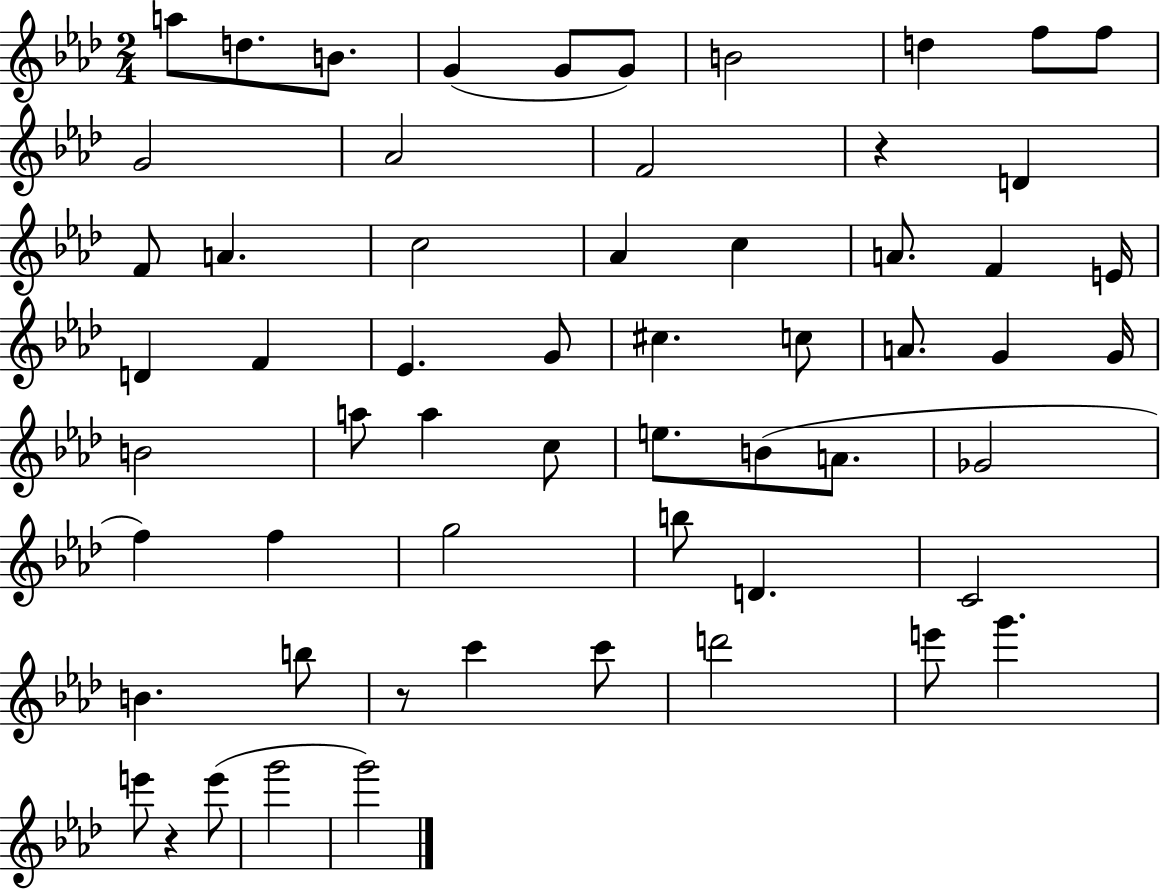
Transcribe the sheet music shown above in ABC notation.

X:1
T:
M:2/4
L:1/8
K:Ab
=a =d3/2 =B3/2 | (G2 G G) | =B4 | =d2 f f |
G4 | A4 | F4 | z2 =D2 |
F =A3 | c4 | A2 c2 | =A3/2 F2 =E/2 |
=D2 F2 | E3 G | ^c3 =c | =A3/2 G2 G/2 |
=B4 | =a =a2 c | =e3/2 (=B =A3/2 | _G4 |
f2) f2 | g4 | =b =D3 | C4 |
=B3 =b | z c'2 c' | =d'4 | =e' g'3 |
=e' z2 (=e' | g'4 | g'4) |]